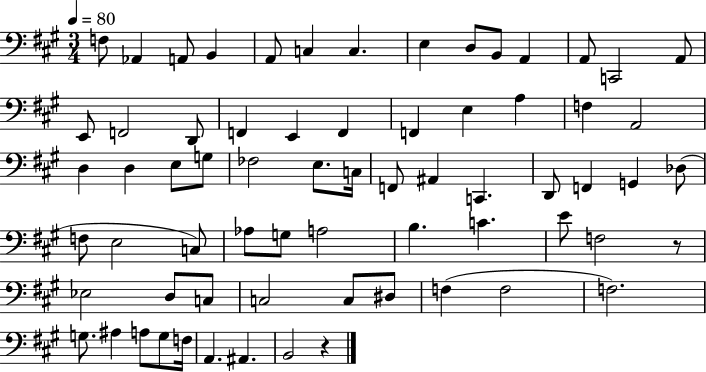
F3/e Ab2/q A2/e B2/q A2/e C3/q C3/q. E3/q D3/e B2/e A2/q A2/e C2/h A2/e E2/e F2/h D2/e F2/q E2/q F2/q F2/q E3/q A3/q F3/q A2/h D3/q D3/q E3/e G3/e Fb3/h E3/e. C3/s F2/e A#2/q C2/q. D2/e F2/q G2/q Db3/e F3/e E3/h C3/e Ab3/e G3/e A3/h B3/q. C4/q. E4/e F3/h R/e Eb3/h D3/e C3/e C3/h C3/e D#3/e F3/q F3/h F3/h. G3/e. A#3/q A3/e G3/e F3/s A2/q. A#2/q. B2/h R/q